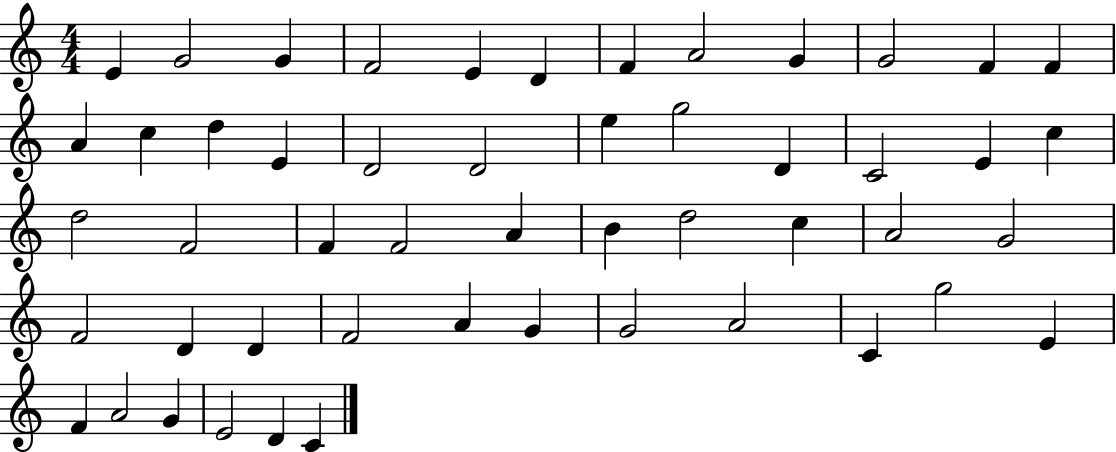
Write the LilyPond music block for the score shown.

{
  \clef treble
  \numericTimeSignature
  \time 4/4
  \key c \major
  e'4 g'2 g'4 | f'2 e'4 d'4 | f'4 a'2 g'4 | g'2 f'4 f'4 | \break a'4 c''4 d''4 e'4 | d'2 d'2 | e''4 g''2 d'4 | c'2 e'4 c''4 | \break d''2 f'2 | f'4 f'2 a'4 | b'4 d''2 c''4 | a'2 g'2 | \break f'2 d'4 d'4 | f'2 a'4 g'4 | g'2 a'2 | c'4 g''2 e'4 | \break f'4 a'2 g'4 | e'2 d'4 c'4 | \bar "|."
}